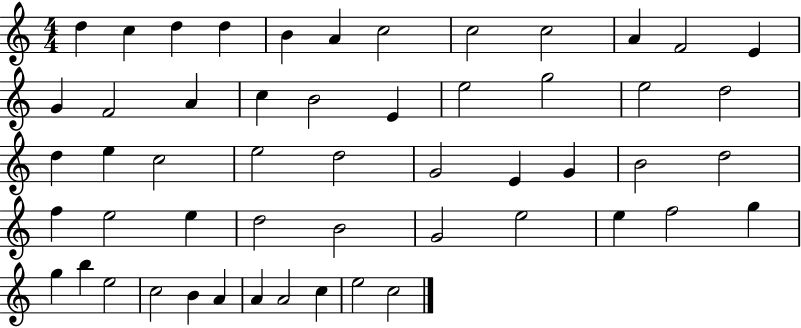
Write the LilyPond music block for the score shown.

{
  \clef treble
  \numericTimeSignature
  \time 4/4
  \key c \major
  d''4 c''4 d''4 d''4 | b'4 a'4 c''2 | c''2 c''2 | a'4 f'2 e'4 | \break g'4 f'2 a'4 | c''4 b'2 e'4 | e''2 g''2 | e''2 d''2 | \break d''4 e''4 c''2 | e''2 d''2 | g'2 e'4 g'4 | b'2 d''2 | \break f''4 e''2 e''4 | d''2 b'2 | g'2 e''2 | e''4 f''2 g''4 | \break g''4 b''4 e''2 | c''2 b'4 a'4 | a'4 a'2 c''4 | e''2 c''2 | \break \bar "|."
}